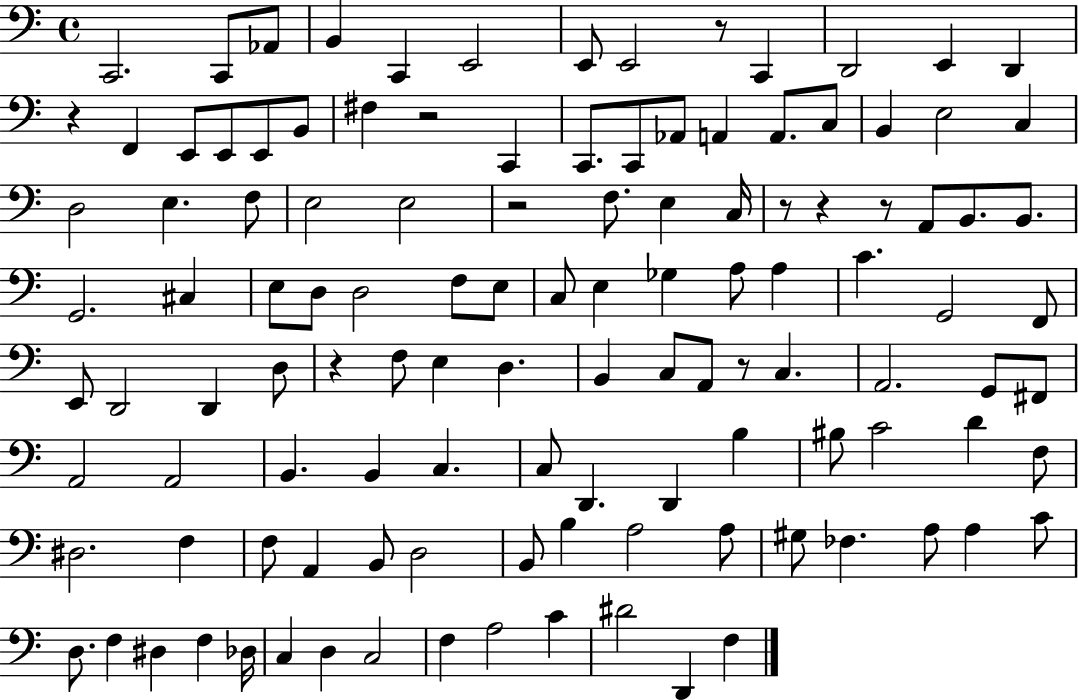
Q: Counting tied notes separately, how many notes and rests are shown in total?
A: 119